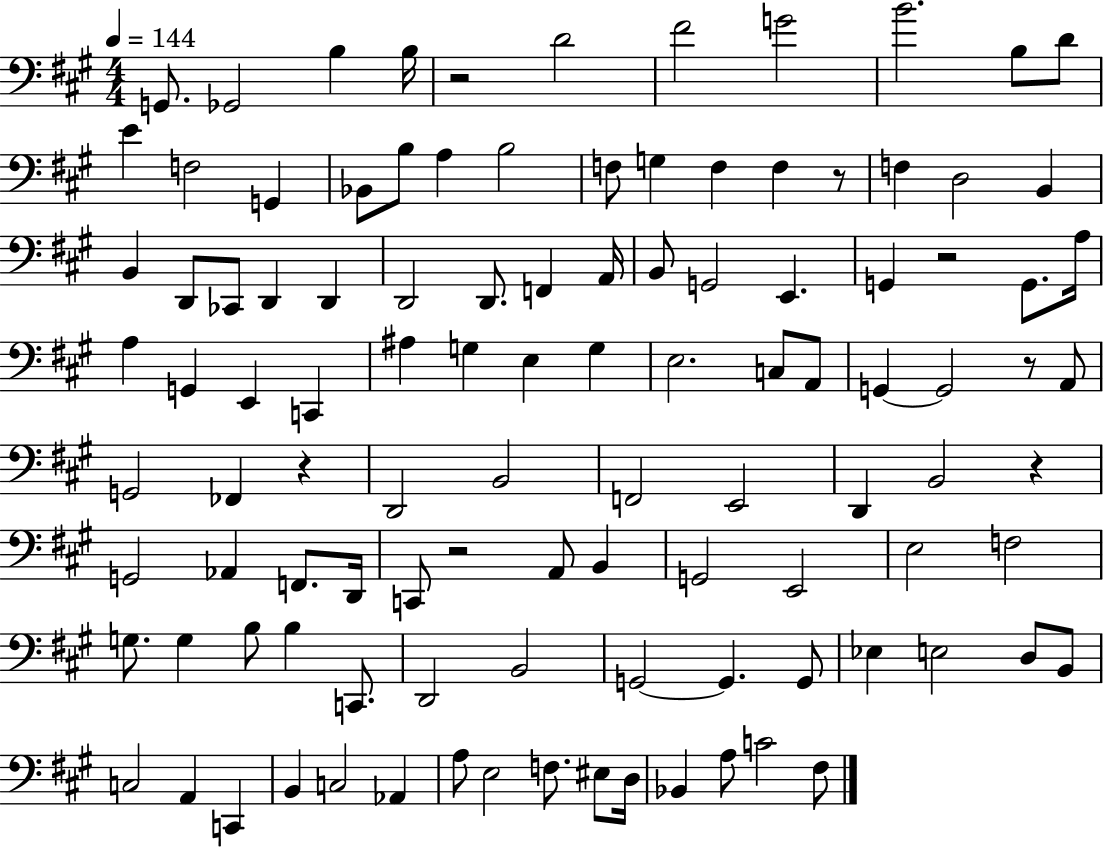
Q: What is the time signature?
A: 4/4